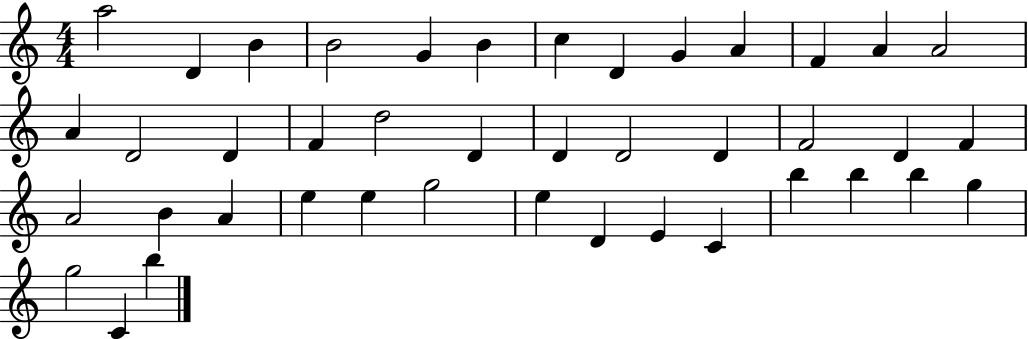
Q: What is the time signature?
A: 4/4